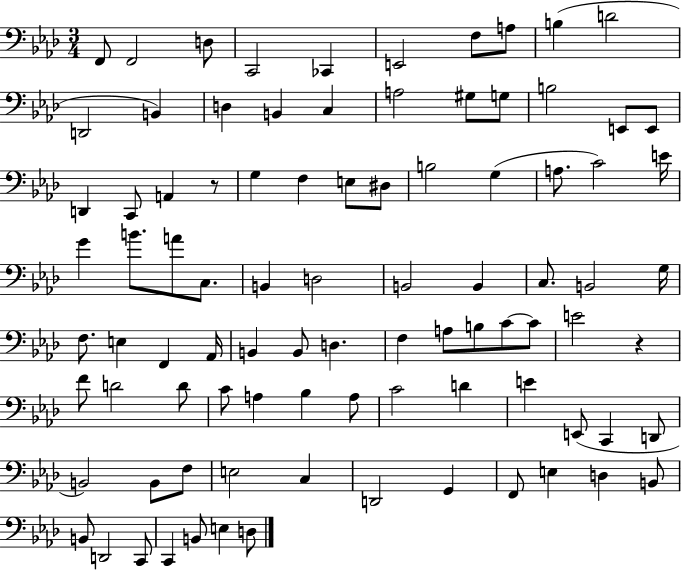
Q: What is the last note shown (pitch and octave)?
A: D3